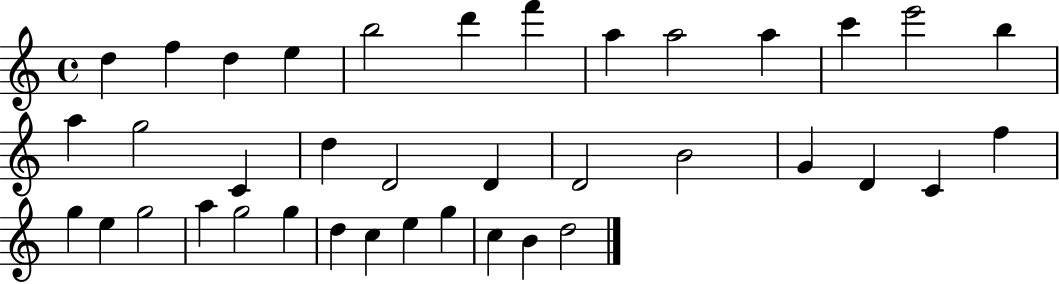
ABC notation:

X:1
T:
M:C
L:1/8
K:C
d2 f2 d2 e2 | b4 d'2 f'2 | a2 a4 a2 | c'2 e'4 b2 |
a2 g4 C2 | d2 D4 D2 | D4 B4 | G2 D2 C2 f2 |
g2 e2 g4 | a2 g4 g2 | d2 c2 e2 g2 | c2 B2 d4 |]